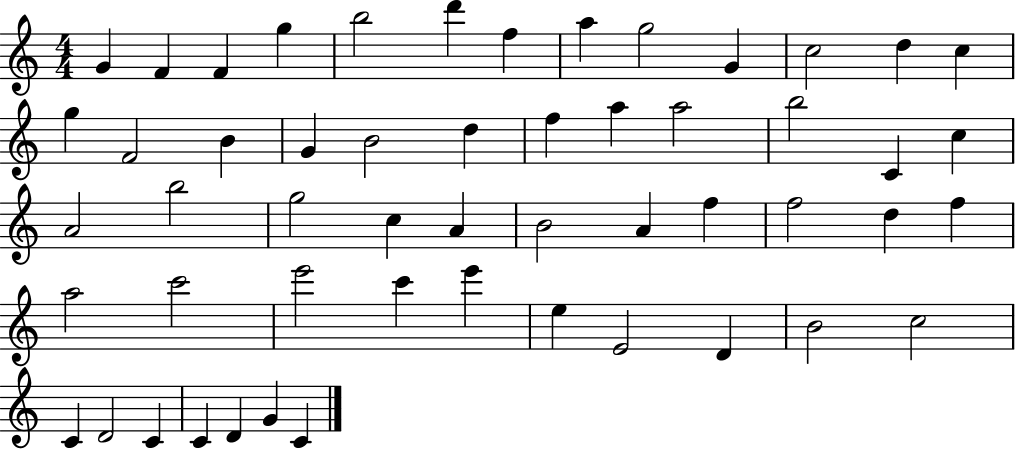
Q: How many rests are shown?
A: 0